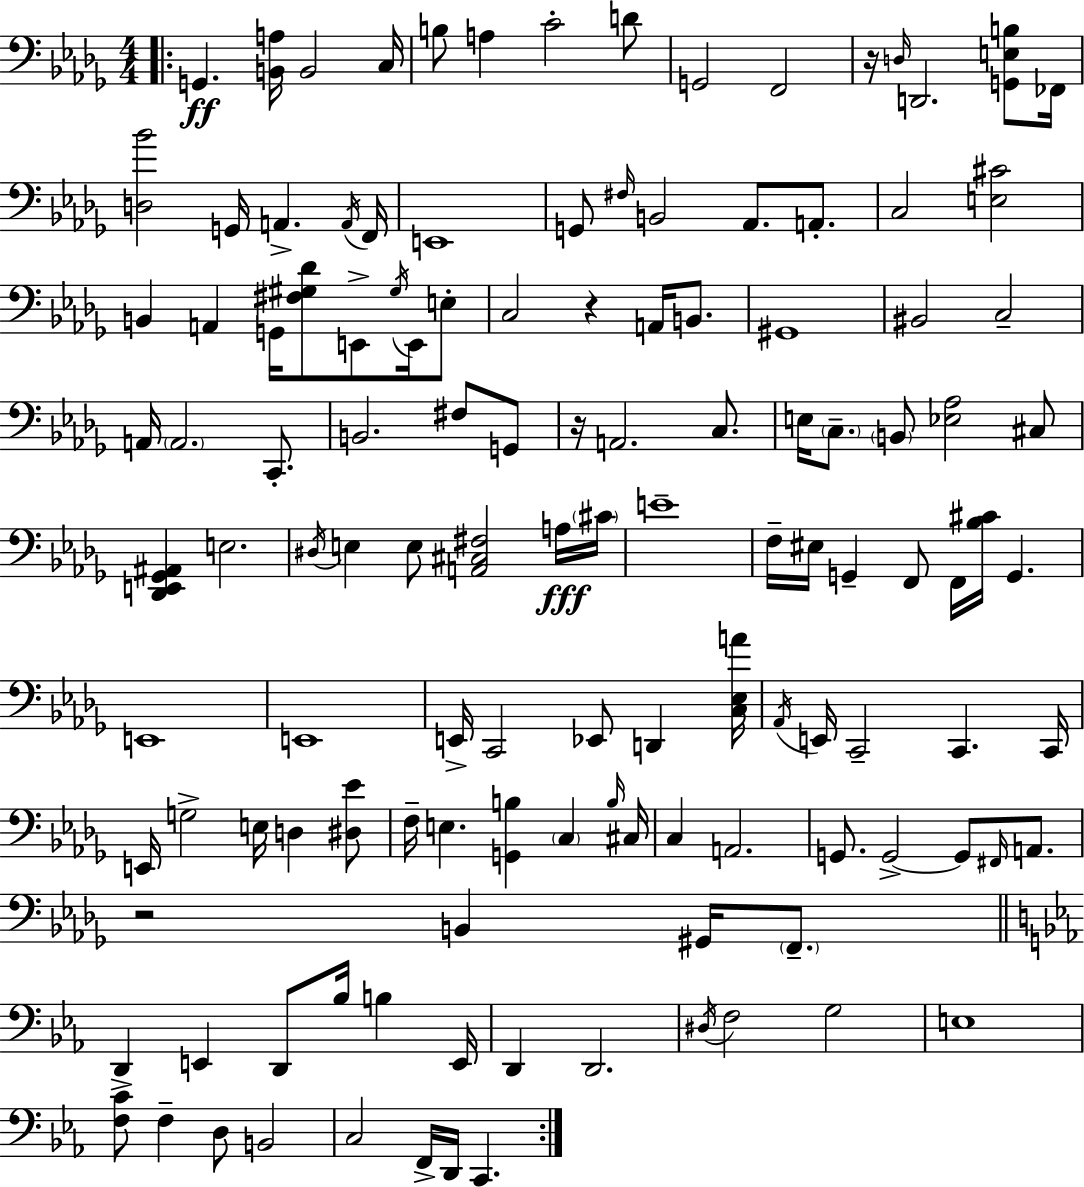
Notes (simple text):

G2/q. [B2,A3]/s B2/h C3/s B3/e A3/q C4/h D4/e G2/h F2/h R/s {D3/s} D2/h. [G2,E3,B3]/e Fb2/s [D3,Bb4]/h G2/s A2/q. {A2/s} F2/s E2/w G2/e {F#3/s} B2/h Ab2/e. A2/e. C3/h [E3,C#4]/h B2/q A2/q G2/s [F#3,G#3,Db4]/e E2/e {G#3/s} E2/s E3/e C3/h R/q A2/s B2/e. G#2/w B#2/h C3/h A2/s A2/h. C2/e. B2/h. F#3/e G2/e R/s A2/h. C3/e. E3/s C3/e. B2/e [Eb3,Ab3]/h C#3/e [Db2,E2,Gb2,A#2]/q E3/h. {D#3/s} E3/q E3/e [A2,C#3,F#3]/h A3/s C#4/s E4/w F3/s E#3/s G2/q F2/e F2/s [Bb3,C#4]/s G2/q. E2/w E2/w E2/s C2/h Eb2/e D2/q [C3,Eb3,A4]/s {Ab2/s} E2/s C2/h C2/q. C2/s E2/s G3/h E3/s D3/q [D#3,Eb4]/e F3/s E3/q. [G2,B3]/q C3/q {B3/s} C#3/s C3/q A2/h. G2/e. G2/h G2/e {F#2/s} A2/e. R/h B2/q G#2/s F2/e. D2/q E2/q D2/e Bb3/s B3/q E2/s D2/q D2/h. {D#3/s} F3/h G3/h E3/w [F3,C4]/e F3/q D3/e B2/h C3/h F2/s D2/s C2/q.